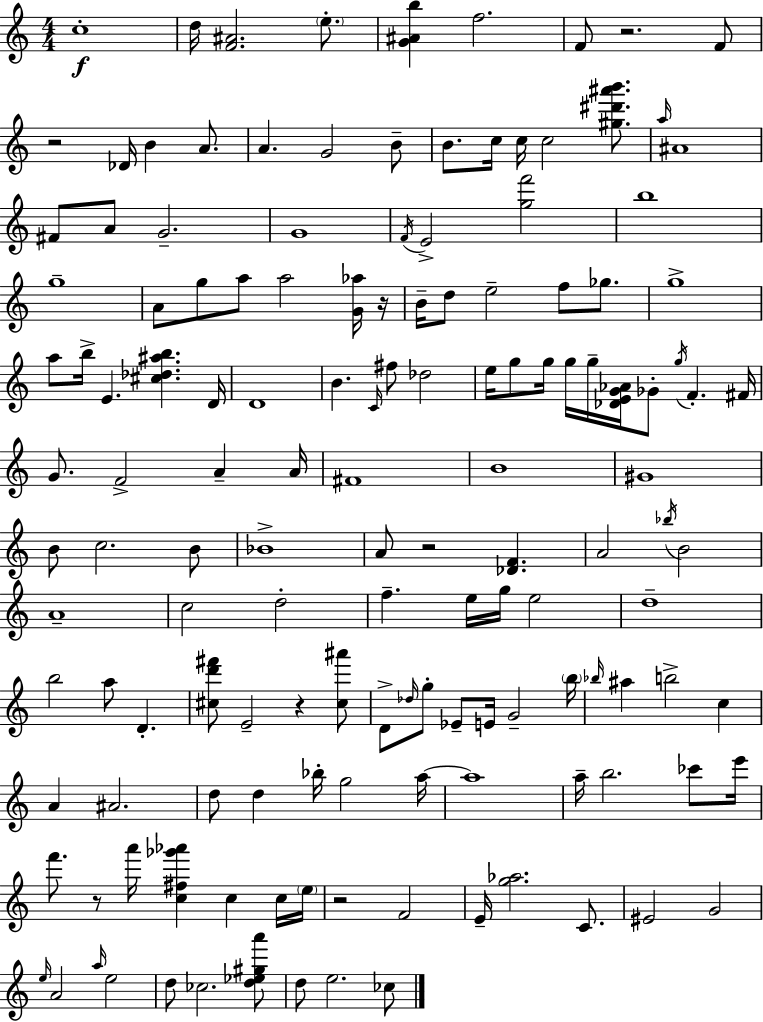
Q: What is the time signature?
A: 4/4